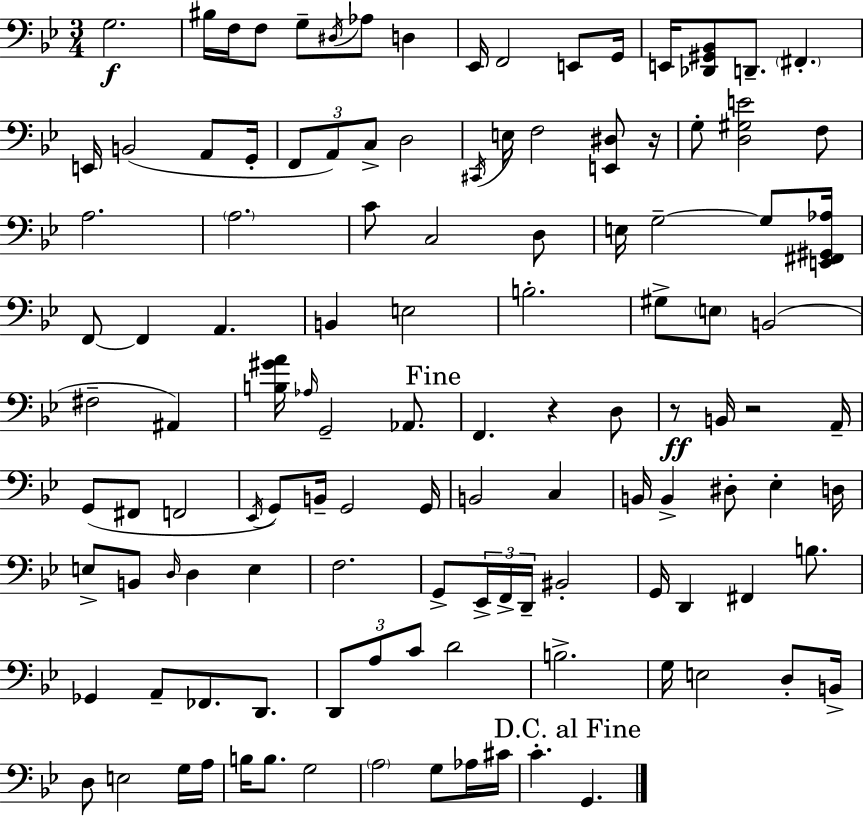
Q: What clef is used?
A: bass